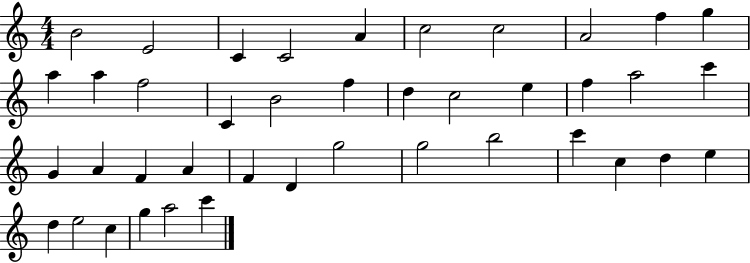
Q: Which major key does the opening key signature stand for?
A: C major